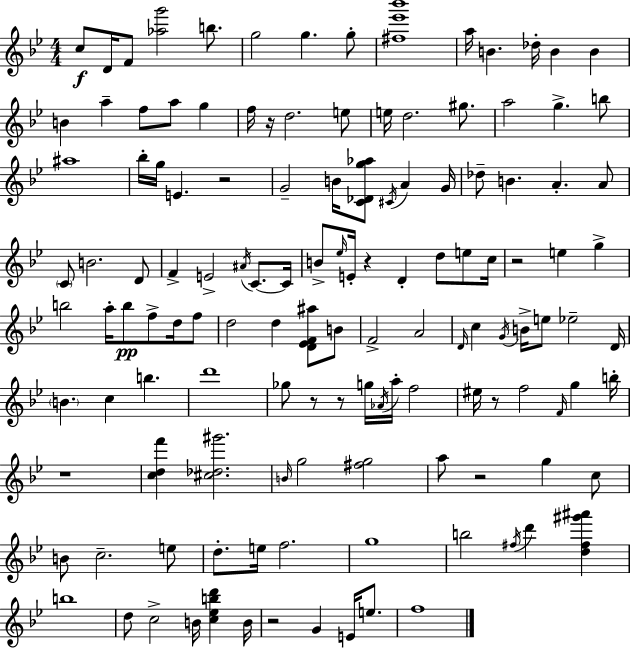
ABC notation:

X:1
T:
M:4/4
L:1/8
K:Bb
!f!c D/2 F [_ag']4 =b3/2 | g4 g3 .g | [^fe'b']8 | a/2 =B3 ._d/2 =B2 =B2 |
=B2 !tenuto!a2 f a g2 | f/2 z/2 d6 =e | =e/2 d6 ^g3/2 | a4 !accent!g3 =b |
^a8 | .b/2 g/2 =E3 z4 | !tenuto!G4 =B/2 [C_Dg_a] {/^C/2} =A2 G/2 | !tenuto!_d =B3 .A3 A |
C =B6 D | !accent!F2 !accent!=E4 {/^A/2} C3/2- C/2 | !accent!=B {e/2} .=E/2 z2 .D2 d =e c/2 | z4 =e2 !accent!g2 |
=b4 .a/2 !pp!=b !accent!f d/2 f | d4 d2 [DEF^a] =B | !accent!F4 A4 | {D/2} c2 {/G/2} !accent!=B/2 =e !tenuto!_e4 D/2 |
=B3 c2 =b3 | d'8 | _g z z =g/2 {/_A/2} .=a/2 f4 | ^e/2 z f4 {F/2} g2 .=b/2 |
z8 | [cdf']2 [^c_d^g']6 | {=B/2} g4 [^fg]4 | a z4 g2 c |
=B !tenuto!c6 =e | .d3/2 =e/2 f6 | g8 | =b4 {/^f/2} d'2 [d^f^g'^a']2 |
=b8 | d !accent!c4 =B/2 [ce=bd']2 =B/2 | z4 G2 =E/2 =e3/2 | f8 |]